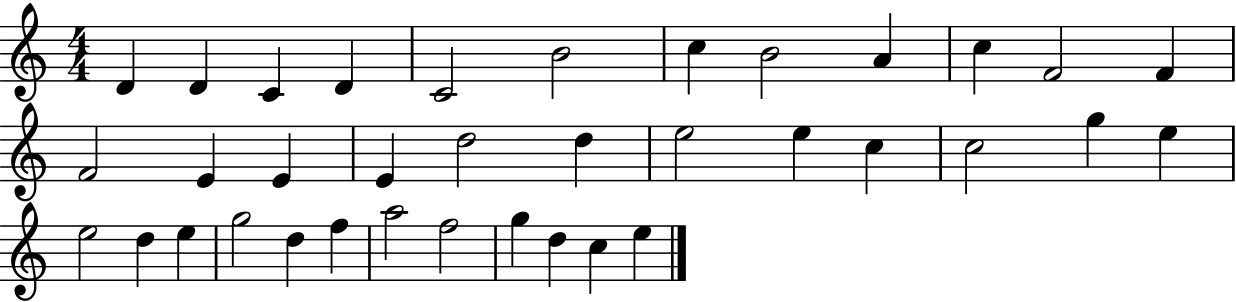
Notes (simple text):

D4/q D4/q C4/q D4/q C4/h B4/h C5/q B4/h A4/q C5/q F4/h F4/q F4/h E4/q E4/q E4/q D5/h D5/q E5/h E5/q C5/q C5/h G5/q E5/q E5/h D5/q E5/q G5/h D5/q F5/q A5/h F5/h G5/q D5/q C5/q E5/q